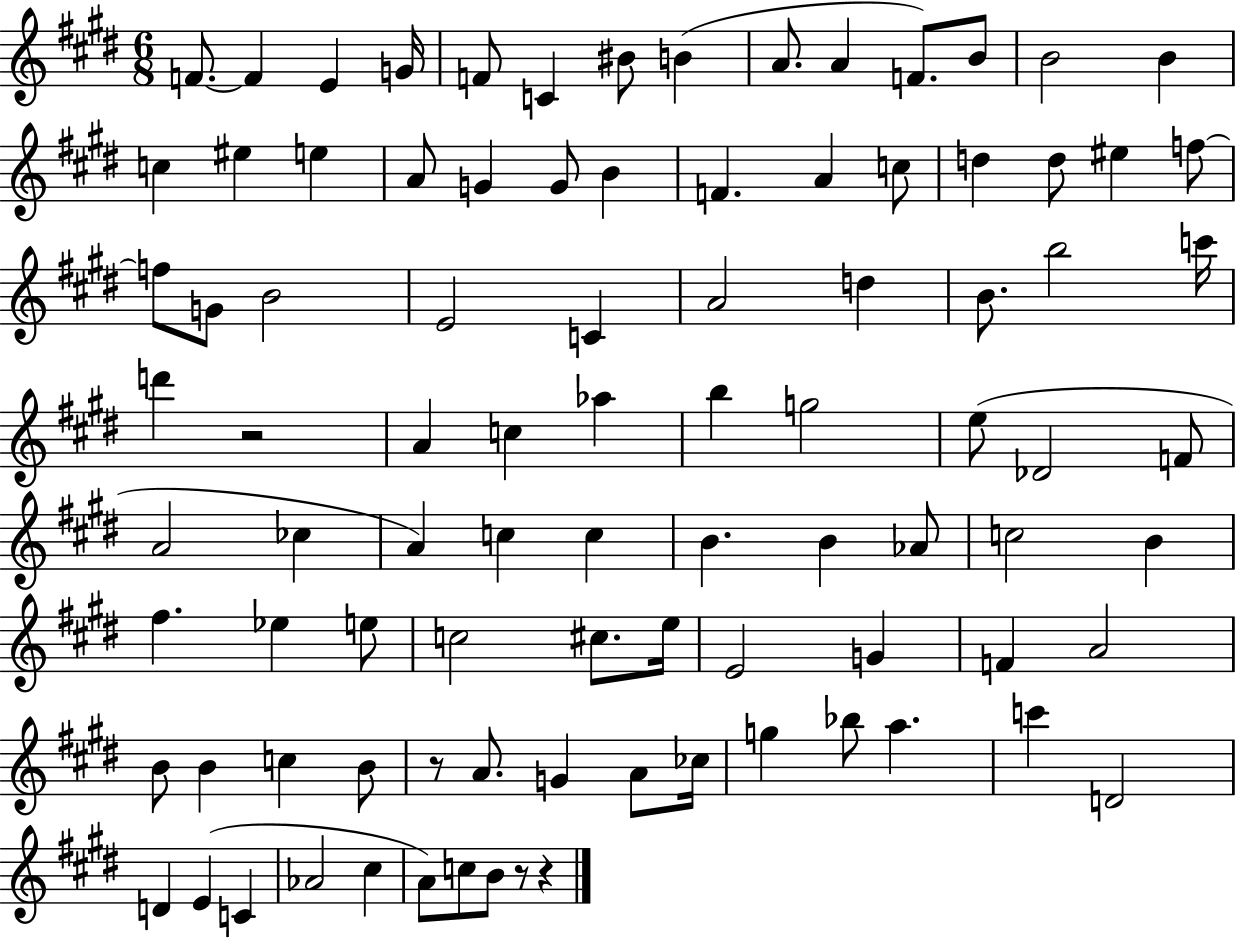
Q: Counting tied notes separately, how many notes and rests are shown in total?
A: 92